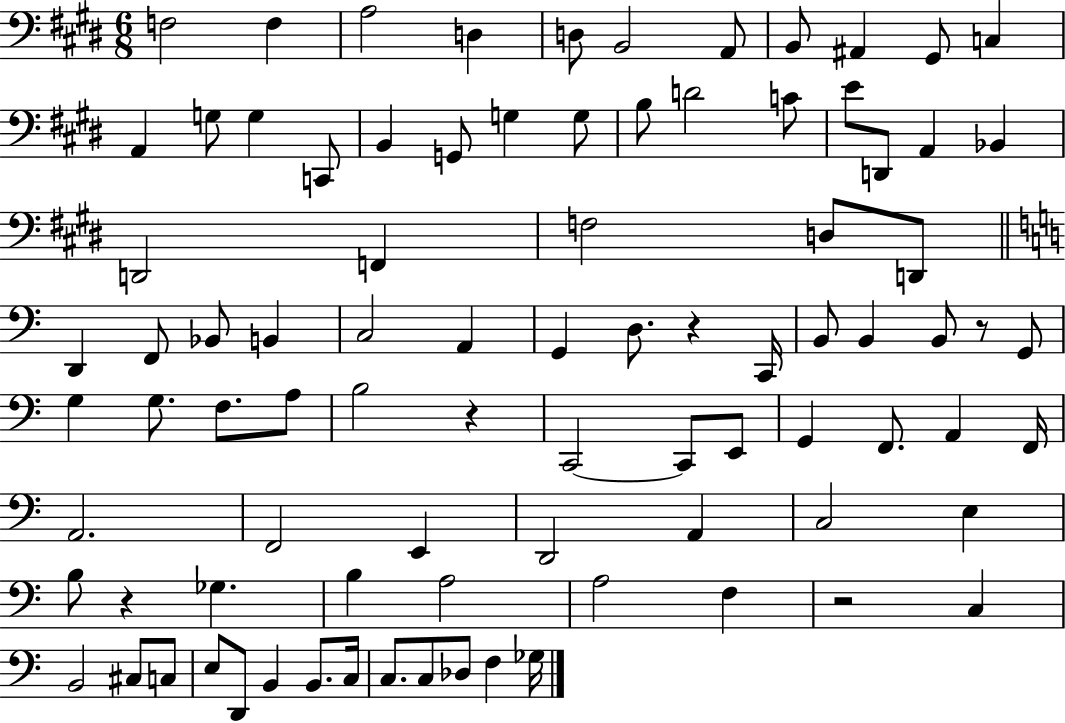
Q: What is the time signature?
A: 6/8